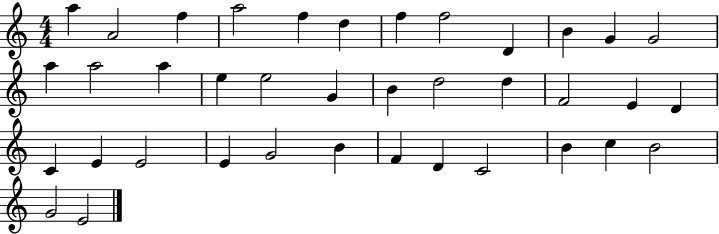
A5/q A4/h F5/q A5/h F5/q D5/q F5/q F5/h D4/q B4/q G4/q G4/h A5/q A5/h A5/q E5/q E5/h G4/q B4/q D5/h D5/q F4/h E4/q D4/q C4/q E4/q E4/h E4/q G4/h B4/q F4/q D4/q C4/h B4/q C5/q B4/h G4/h E4/h